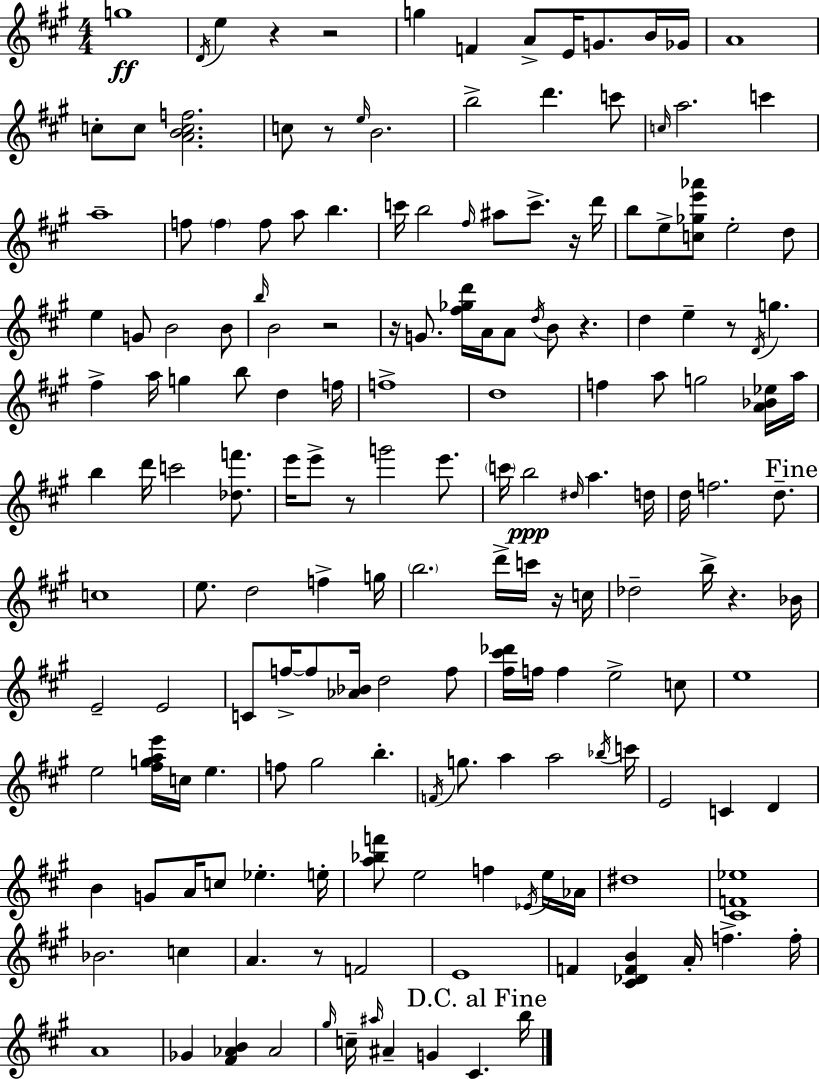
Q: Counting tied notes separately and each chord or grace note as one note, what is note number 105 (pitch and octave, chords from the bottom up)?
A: F5